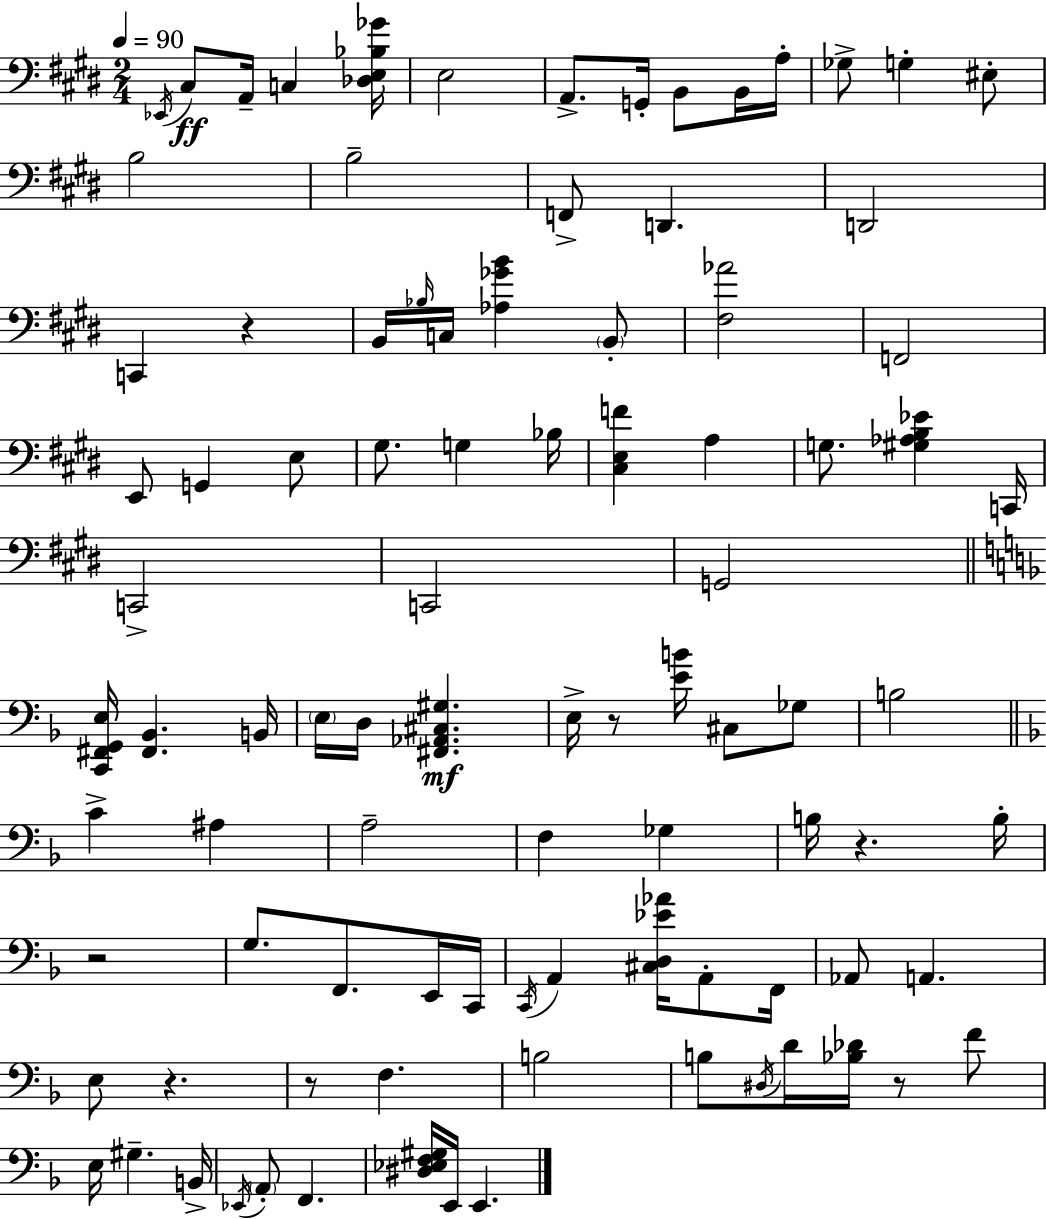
X:1
T:
M:2/4
L:1/8
Q:1/4=90
K:E clef=bass
{/_E,,/2} !ff!C, !tenuto!A,,/2 =C,2 [_D,=E,_B,_G]/2 | E,4 | !accent!A,,3/2 .=G,,/2 B,, B,,/2 .A,/2 | !accent!_G, .=G,2 .^E, |
B,4 | !tenuto!B,4 | !accent!=F,, =D,,3 | =D,,4 |
=C,,2 z2 | B,,/2 {_B,/2} =C,/2 [_A,_G=B]2 .=B,, | [F,_A]4 | =F,,4 |
E,, =G,,2 E, | G,3/2 =G,2 _B,/2 | [C,E,=F]2 A,2 | =G,3/2 [^G,_A,B,_E]2 =C,,/2 |
!accent!=C,,4 | =C,,4 | =G,,4 ||
K:Dm clef=bass
[C,,^F,,G,,E,]/2 [^F,,B,,]3 =B,,/2 | E,/2 D,/2 !mf![^F,,_A,,^C,^G,]3 | !accent!E,/2 z [E=B]/2 ^C, _G, | =B,4 ||
K:Dm clef=bass
!accent!C2 ^A,2 | !tenuto!A,4 | F,2 _G,2 | =B,/2 z3 .=B,/2 |
z4 | G,3/2 F,,3/2 E,,/2 C,,/2 | {/C,,/2} A,,2 [^C,D,_E_A]/2 .=A,, F,,/2 | _A,, =A,,3 |
E, z3 | z F,3 | =B,4 | =B, {/^D,/2} =D/2 [_B,_D]/2 z F |
E,/2 !tenuto!^G,3 !accent!=B,,/2 | {/_E,,/2} .A,, F,,3 | [^D,_E,F,^G,]/2 =E,,/2 =E,,3 |]